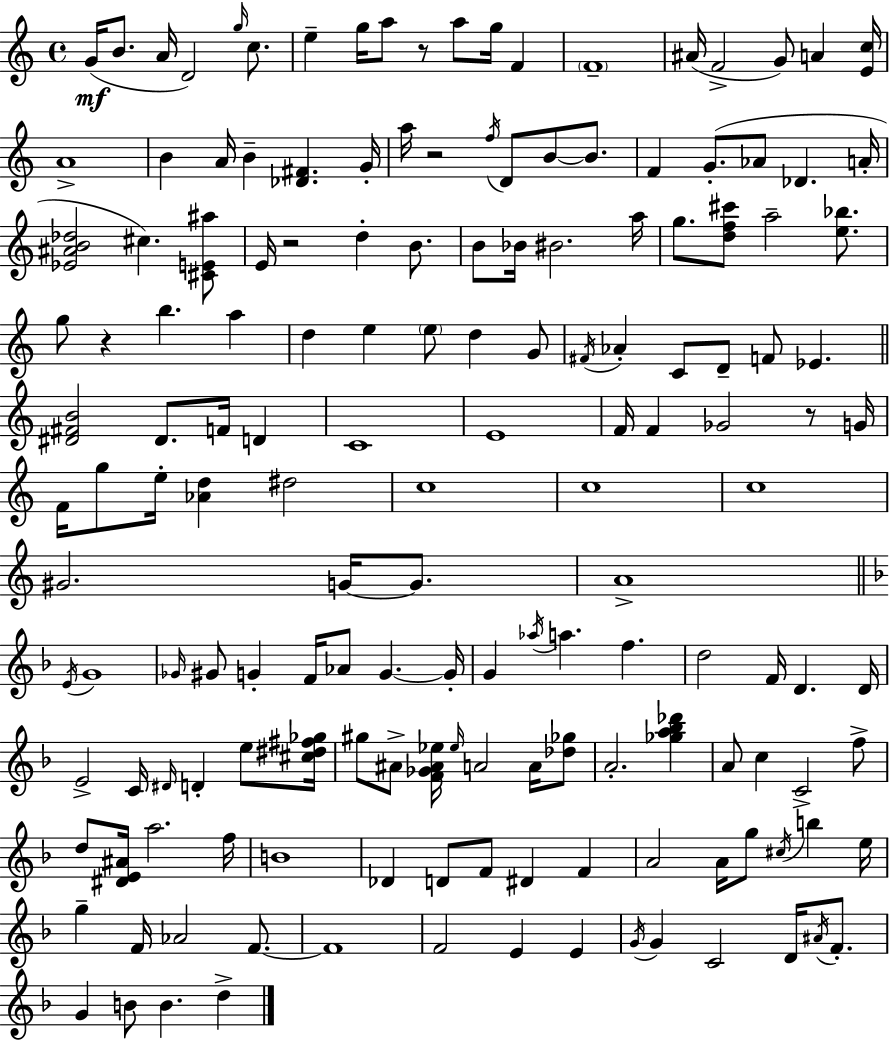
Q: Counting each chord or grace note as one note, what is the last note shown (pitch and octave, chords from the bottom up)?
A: D5